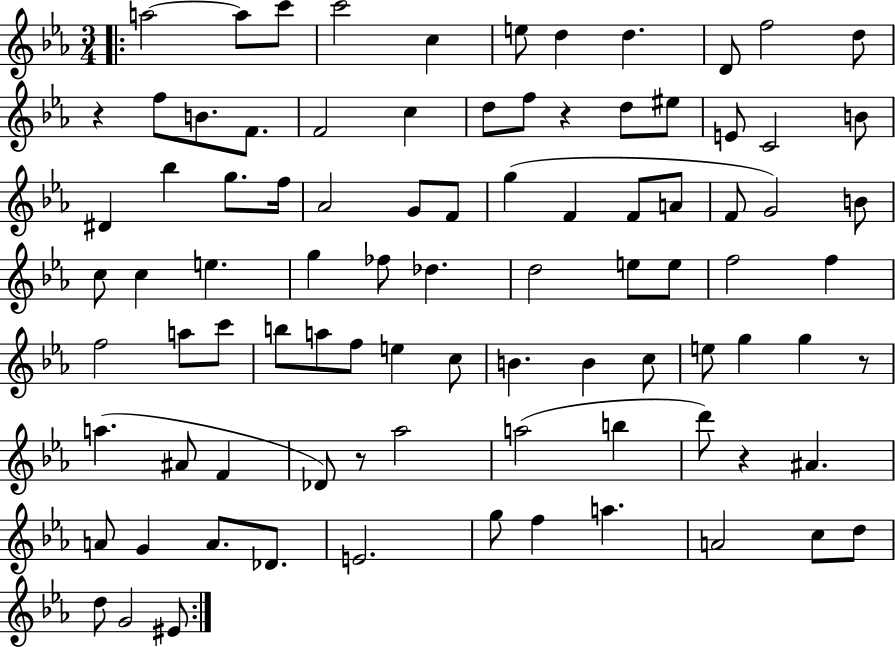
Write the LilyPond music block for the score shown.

{
  \clef treble
  \numericTimeSignature
  \time 3/4
  \key ees \major
  \repeat volta 2 { \bar ".|:" a''2~ a''8 c'''8 | c'''2 c''4 | e''8 d''4 d''4. | d'8 f''2 d''8 | \break r4 f''8 b'8. f'8. | f'2 c''4 | d''8 f''8 r4 d''8 eis''8 | e'8 c'2 b'8 | \break dis'4 bes''4 g''8. f''16 | aes'2 g'8 f'8 | g''4( f'4 f'8 a'8 | f'8 g'2) b'8 | \break c''8 c''4 e''4. | g''4 fes''8 des''4. | d''2 e''8 e''8 | f''2 f''4 | \break f''2 a''8 c'''8 | b''8 a''8 f''8 e''4 c''8 | b'4. b'4 c''8 | e''8 g''4 g''4 r8 | \break a''4.( ais'8 f'4 | des'8) r8 aes''2 | a''2( b''4 | d'''8) r4 ais'4. | \break a'8 g'4 a'8. des'8. | e'2. | g''8 f''4 a''4. | a'2 c''8 d''8 | \break d''8 g'2 eis'8 | }
}